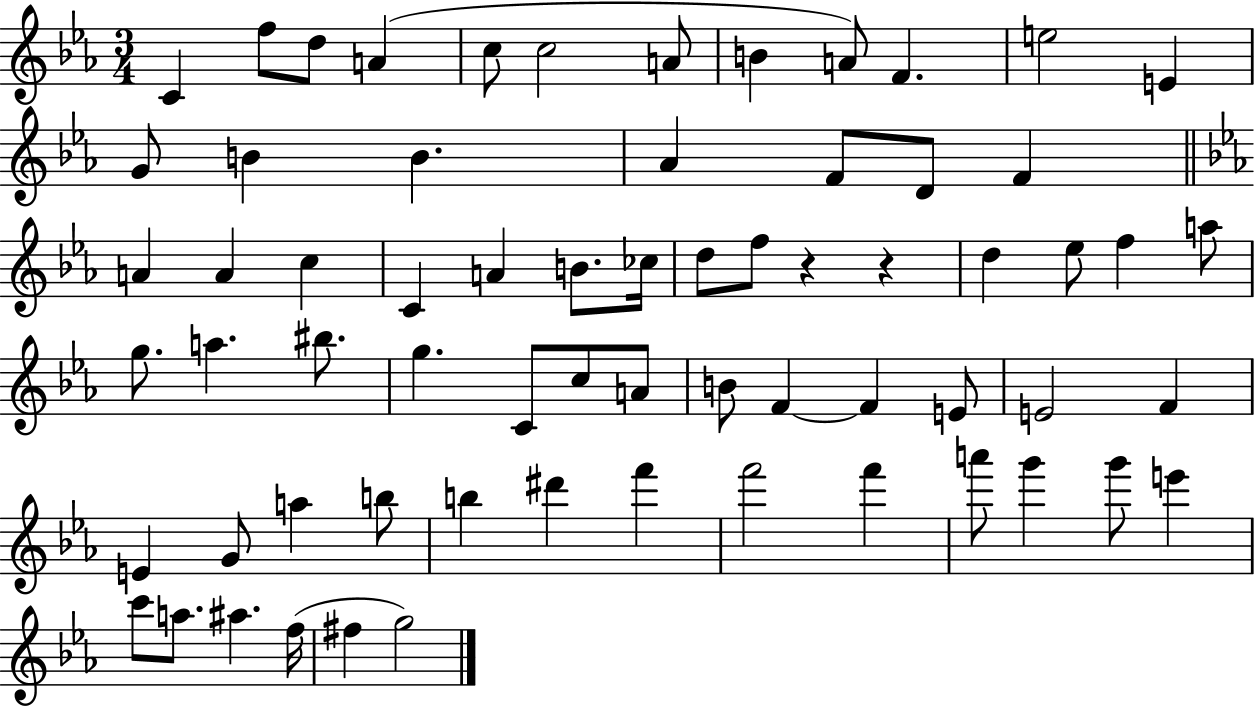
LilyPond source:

{
  \clef treble
  \numericTimeSignature
  \time 3/4
  \key ees \major
  c'4 f''8 d''8 a'4( | c''8 c''2 a'8 | b'4 a'8) f'4. | e''2 e'4 | \break g'8 b'4 b'4. | aes'4 f'8 d'8 f'4 | \bar "||" \break \key c \minor a'4 a'4 c''4 | c'4 a'4 b'8. ces''16 | d''8 f''8 r4 r4 | d''4 ees''8 f''4 a''8 | \break g''8. a''4. bis''8. | g''4. c'8 c''8 a'8 | b'8 f'4~ f'4 e'8 | e'2 f'4 | \break e'4 g'8 a''4 b''8 | b''4 dis'''4 f'''4 | f'''2 f'''4 | a'''8 g'''4 g'''8 e'''4 | \break c'''8 a''8. ais''4. f''16( | fis''4 g''2) | \bar "|."
}